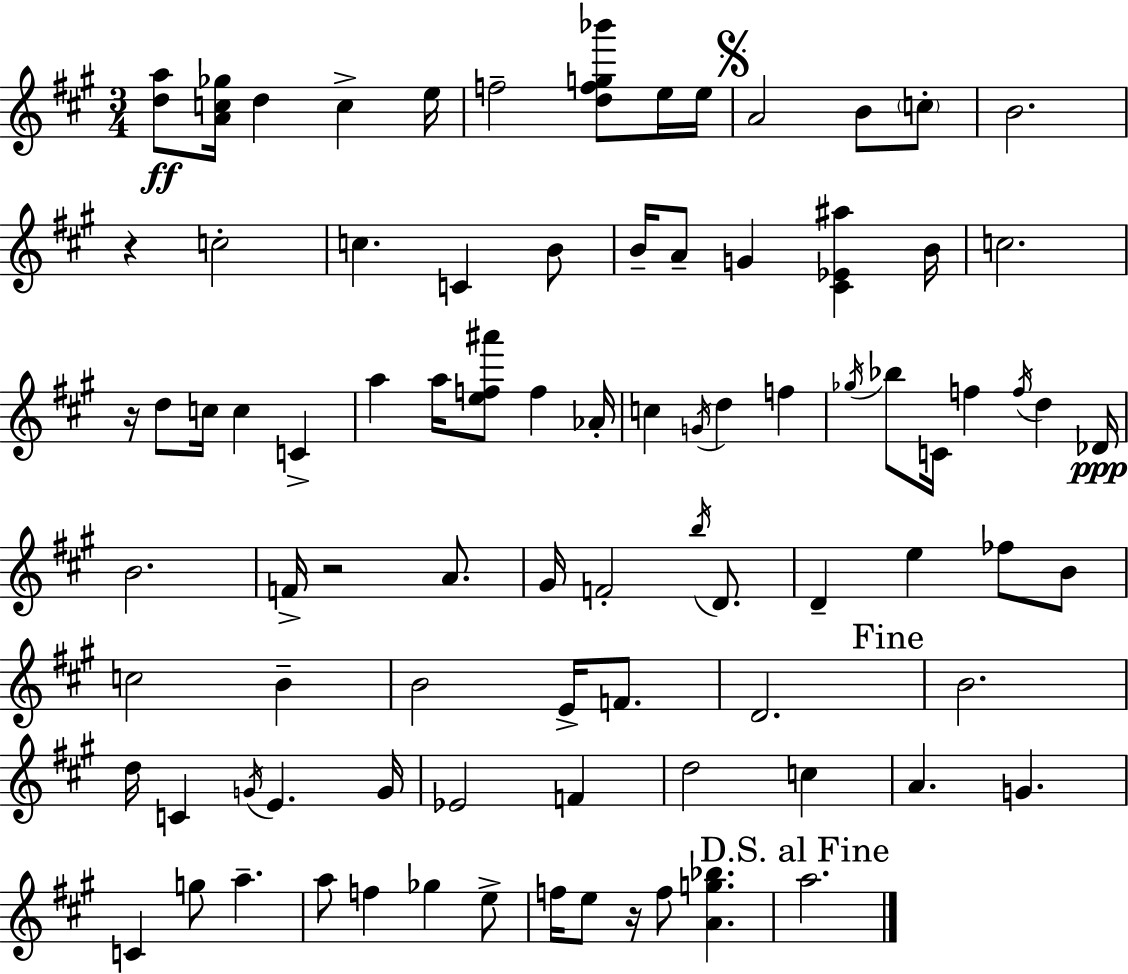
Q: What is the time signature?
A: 3/4